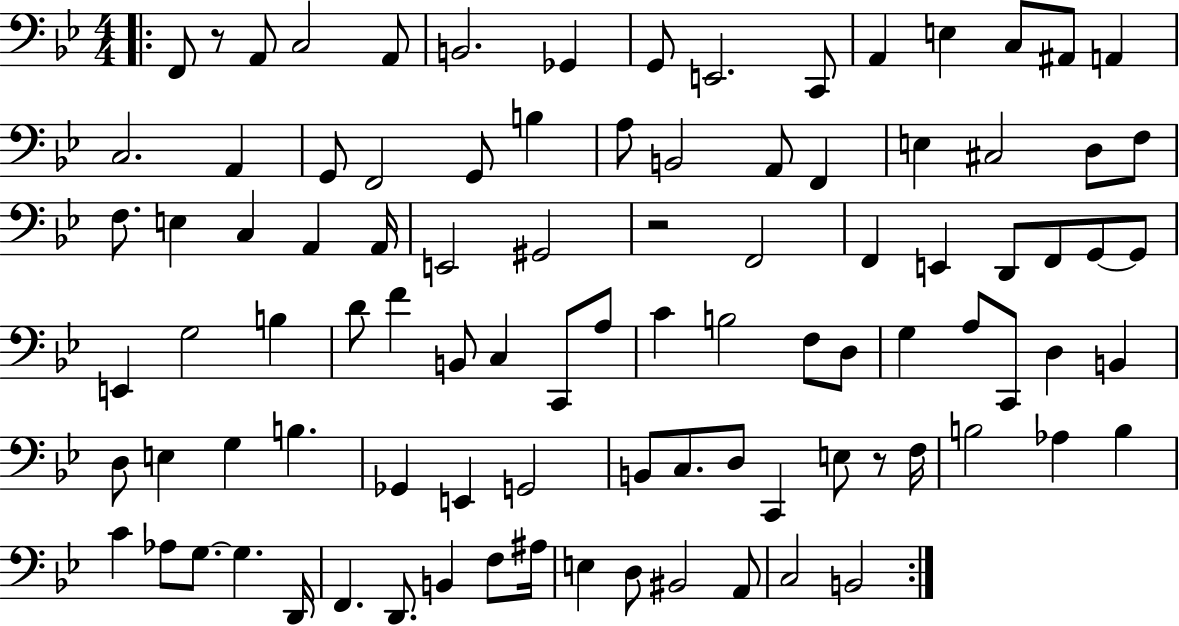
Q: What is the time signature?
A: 4/4